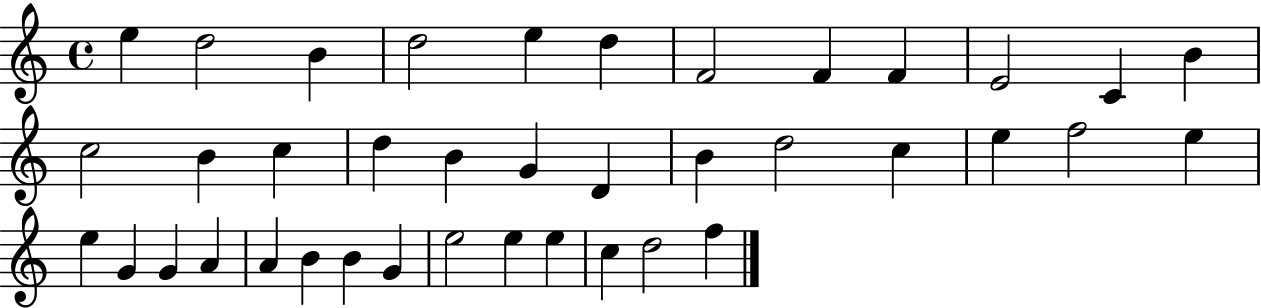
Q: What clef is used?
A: treble